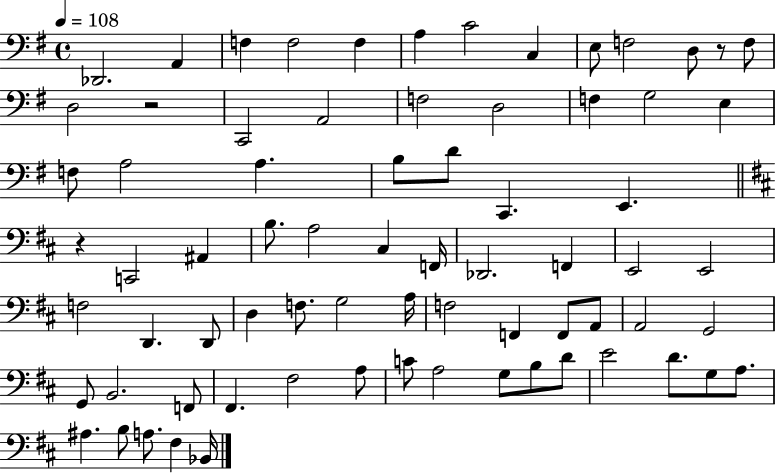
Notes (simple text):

Db2/h. A2/q F3/q F3/h F3/q A3/q C4/h C3/q E3/e F3/h D3/e R/e F3/e D3/h R/h C2/h A2/h F3/h D3/h F3/q G3/h E3/q F3/e A3/h A3/q. B3/e D4/e C2/q. E2/q. R/q C2/h A#2/q B3/e. A3/h C#3/q F2/s Db2/h. F2/q E2/h E2/h F3/h D2/q. D2/e D3/q F3/e. G3/h A3/s F3/h F2/q F2/e A2/e A2/h G2/h G2/e B2/h. F2/e F#2/q. F#3/h A3/e C4/e A3/h G3/e B3/e D4/e E4/h D4/e. G3/e A3/e. A#3/q. B3/e A3/e. F#3/q Bb2/s